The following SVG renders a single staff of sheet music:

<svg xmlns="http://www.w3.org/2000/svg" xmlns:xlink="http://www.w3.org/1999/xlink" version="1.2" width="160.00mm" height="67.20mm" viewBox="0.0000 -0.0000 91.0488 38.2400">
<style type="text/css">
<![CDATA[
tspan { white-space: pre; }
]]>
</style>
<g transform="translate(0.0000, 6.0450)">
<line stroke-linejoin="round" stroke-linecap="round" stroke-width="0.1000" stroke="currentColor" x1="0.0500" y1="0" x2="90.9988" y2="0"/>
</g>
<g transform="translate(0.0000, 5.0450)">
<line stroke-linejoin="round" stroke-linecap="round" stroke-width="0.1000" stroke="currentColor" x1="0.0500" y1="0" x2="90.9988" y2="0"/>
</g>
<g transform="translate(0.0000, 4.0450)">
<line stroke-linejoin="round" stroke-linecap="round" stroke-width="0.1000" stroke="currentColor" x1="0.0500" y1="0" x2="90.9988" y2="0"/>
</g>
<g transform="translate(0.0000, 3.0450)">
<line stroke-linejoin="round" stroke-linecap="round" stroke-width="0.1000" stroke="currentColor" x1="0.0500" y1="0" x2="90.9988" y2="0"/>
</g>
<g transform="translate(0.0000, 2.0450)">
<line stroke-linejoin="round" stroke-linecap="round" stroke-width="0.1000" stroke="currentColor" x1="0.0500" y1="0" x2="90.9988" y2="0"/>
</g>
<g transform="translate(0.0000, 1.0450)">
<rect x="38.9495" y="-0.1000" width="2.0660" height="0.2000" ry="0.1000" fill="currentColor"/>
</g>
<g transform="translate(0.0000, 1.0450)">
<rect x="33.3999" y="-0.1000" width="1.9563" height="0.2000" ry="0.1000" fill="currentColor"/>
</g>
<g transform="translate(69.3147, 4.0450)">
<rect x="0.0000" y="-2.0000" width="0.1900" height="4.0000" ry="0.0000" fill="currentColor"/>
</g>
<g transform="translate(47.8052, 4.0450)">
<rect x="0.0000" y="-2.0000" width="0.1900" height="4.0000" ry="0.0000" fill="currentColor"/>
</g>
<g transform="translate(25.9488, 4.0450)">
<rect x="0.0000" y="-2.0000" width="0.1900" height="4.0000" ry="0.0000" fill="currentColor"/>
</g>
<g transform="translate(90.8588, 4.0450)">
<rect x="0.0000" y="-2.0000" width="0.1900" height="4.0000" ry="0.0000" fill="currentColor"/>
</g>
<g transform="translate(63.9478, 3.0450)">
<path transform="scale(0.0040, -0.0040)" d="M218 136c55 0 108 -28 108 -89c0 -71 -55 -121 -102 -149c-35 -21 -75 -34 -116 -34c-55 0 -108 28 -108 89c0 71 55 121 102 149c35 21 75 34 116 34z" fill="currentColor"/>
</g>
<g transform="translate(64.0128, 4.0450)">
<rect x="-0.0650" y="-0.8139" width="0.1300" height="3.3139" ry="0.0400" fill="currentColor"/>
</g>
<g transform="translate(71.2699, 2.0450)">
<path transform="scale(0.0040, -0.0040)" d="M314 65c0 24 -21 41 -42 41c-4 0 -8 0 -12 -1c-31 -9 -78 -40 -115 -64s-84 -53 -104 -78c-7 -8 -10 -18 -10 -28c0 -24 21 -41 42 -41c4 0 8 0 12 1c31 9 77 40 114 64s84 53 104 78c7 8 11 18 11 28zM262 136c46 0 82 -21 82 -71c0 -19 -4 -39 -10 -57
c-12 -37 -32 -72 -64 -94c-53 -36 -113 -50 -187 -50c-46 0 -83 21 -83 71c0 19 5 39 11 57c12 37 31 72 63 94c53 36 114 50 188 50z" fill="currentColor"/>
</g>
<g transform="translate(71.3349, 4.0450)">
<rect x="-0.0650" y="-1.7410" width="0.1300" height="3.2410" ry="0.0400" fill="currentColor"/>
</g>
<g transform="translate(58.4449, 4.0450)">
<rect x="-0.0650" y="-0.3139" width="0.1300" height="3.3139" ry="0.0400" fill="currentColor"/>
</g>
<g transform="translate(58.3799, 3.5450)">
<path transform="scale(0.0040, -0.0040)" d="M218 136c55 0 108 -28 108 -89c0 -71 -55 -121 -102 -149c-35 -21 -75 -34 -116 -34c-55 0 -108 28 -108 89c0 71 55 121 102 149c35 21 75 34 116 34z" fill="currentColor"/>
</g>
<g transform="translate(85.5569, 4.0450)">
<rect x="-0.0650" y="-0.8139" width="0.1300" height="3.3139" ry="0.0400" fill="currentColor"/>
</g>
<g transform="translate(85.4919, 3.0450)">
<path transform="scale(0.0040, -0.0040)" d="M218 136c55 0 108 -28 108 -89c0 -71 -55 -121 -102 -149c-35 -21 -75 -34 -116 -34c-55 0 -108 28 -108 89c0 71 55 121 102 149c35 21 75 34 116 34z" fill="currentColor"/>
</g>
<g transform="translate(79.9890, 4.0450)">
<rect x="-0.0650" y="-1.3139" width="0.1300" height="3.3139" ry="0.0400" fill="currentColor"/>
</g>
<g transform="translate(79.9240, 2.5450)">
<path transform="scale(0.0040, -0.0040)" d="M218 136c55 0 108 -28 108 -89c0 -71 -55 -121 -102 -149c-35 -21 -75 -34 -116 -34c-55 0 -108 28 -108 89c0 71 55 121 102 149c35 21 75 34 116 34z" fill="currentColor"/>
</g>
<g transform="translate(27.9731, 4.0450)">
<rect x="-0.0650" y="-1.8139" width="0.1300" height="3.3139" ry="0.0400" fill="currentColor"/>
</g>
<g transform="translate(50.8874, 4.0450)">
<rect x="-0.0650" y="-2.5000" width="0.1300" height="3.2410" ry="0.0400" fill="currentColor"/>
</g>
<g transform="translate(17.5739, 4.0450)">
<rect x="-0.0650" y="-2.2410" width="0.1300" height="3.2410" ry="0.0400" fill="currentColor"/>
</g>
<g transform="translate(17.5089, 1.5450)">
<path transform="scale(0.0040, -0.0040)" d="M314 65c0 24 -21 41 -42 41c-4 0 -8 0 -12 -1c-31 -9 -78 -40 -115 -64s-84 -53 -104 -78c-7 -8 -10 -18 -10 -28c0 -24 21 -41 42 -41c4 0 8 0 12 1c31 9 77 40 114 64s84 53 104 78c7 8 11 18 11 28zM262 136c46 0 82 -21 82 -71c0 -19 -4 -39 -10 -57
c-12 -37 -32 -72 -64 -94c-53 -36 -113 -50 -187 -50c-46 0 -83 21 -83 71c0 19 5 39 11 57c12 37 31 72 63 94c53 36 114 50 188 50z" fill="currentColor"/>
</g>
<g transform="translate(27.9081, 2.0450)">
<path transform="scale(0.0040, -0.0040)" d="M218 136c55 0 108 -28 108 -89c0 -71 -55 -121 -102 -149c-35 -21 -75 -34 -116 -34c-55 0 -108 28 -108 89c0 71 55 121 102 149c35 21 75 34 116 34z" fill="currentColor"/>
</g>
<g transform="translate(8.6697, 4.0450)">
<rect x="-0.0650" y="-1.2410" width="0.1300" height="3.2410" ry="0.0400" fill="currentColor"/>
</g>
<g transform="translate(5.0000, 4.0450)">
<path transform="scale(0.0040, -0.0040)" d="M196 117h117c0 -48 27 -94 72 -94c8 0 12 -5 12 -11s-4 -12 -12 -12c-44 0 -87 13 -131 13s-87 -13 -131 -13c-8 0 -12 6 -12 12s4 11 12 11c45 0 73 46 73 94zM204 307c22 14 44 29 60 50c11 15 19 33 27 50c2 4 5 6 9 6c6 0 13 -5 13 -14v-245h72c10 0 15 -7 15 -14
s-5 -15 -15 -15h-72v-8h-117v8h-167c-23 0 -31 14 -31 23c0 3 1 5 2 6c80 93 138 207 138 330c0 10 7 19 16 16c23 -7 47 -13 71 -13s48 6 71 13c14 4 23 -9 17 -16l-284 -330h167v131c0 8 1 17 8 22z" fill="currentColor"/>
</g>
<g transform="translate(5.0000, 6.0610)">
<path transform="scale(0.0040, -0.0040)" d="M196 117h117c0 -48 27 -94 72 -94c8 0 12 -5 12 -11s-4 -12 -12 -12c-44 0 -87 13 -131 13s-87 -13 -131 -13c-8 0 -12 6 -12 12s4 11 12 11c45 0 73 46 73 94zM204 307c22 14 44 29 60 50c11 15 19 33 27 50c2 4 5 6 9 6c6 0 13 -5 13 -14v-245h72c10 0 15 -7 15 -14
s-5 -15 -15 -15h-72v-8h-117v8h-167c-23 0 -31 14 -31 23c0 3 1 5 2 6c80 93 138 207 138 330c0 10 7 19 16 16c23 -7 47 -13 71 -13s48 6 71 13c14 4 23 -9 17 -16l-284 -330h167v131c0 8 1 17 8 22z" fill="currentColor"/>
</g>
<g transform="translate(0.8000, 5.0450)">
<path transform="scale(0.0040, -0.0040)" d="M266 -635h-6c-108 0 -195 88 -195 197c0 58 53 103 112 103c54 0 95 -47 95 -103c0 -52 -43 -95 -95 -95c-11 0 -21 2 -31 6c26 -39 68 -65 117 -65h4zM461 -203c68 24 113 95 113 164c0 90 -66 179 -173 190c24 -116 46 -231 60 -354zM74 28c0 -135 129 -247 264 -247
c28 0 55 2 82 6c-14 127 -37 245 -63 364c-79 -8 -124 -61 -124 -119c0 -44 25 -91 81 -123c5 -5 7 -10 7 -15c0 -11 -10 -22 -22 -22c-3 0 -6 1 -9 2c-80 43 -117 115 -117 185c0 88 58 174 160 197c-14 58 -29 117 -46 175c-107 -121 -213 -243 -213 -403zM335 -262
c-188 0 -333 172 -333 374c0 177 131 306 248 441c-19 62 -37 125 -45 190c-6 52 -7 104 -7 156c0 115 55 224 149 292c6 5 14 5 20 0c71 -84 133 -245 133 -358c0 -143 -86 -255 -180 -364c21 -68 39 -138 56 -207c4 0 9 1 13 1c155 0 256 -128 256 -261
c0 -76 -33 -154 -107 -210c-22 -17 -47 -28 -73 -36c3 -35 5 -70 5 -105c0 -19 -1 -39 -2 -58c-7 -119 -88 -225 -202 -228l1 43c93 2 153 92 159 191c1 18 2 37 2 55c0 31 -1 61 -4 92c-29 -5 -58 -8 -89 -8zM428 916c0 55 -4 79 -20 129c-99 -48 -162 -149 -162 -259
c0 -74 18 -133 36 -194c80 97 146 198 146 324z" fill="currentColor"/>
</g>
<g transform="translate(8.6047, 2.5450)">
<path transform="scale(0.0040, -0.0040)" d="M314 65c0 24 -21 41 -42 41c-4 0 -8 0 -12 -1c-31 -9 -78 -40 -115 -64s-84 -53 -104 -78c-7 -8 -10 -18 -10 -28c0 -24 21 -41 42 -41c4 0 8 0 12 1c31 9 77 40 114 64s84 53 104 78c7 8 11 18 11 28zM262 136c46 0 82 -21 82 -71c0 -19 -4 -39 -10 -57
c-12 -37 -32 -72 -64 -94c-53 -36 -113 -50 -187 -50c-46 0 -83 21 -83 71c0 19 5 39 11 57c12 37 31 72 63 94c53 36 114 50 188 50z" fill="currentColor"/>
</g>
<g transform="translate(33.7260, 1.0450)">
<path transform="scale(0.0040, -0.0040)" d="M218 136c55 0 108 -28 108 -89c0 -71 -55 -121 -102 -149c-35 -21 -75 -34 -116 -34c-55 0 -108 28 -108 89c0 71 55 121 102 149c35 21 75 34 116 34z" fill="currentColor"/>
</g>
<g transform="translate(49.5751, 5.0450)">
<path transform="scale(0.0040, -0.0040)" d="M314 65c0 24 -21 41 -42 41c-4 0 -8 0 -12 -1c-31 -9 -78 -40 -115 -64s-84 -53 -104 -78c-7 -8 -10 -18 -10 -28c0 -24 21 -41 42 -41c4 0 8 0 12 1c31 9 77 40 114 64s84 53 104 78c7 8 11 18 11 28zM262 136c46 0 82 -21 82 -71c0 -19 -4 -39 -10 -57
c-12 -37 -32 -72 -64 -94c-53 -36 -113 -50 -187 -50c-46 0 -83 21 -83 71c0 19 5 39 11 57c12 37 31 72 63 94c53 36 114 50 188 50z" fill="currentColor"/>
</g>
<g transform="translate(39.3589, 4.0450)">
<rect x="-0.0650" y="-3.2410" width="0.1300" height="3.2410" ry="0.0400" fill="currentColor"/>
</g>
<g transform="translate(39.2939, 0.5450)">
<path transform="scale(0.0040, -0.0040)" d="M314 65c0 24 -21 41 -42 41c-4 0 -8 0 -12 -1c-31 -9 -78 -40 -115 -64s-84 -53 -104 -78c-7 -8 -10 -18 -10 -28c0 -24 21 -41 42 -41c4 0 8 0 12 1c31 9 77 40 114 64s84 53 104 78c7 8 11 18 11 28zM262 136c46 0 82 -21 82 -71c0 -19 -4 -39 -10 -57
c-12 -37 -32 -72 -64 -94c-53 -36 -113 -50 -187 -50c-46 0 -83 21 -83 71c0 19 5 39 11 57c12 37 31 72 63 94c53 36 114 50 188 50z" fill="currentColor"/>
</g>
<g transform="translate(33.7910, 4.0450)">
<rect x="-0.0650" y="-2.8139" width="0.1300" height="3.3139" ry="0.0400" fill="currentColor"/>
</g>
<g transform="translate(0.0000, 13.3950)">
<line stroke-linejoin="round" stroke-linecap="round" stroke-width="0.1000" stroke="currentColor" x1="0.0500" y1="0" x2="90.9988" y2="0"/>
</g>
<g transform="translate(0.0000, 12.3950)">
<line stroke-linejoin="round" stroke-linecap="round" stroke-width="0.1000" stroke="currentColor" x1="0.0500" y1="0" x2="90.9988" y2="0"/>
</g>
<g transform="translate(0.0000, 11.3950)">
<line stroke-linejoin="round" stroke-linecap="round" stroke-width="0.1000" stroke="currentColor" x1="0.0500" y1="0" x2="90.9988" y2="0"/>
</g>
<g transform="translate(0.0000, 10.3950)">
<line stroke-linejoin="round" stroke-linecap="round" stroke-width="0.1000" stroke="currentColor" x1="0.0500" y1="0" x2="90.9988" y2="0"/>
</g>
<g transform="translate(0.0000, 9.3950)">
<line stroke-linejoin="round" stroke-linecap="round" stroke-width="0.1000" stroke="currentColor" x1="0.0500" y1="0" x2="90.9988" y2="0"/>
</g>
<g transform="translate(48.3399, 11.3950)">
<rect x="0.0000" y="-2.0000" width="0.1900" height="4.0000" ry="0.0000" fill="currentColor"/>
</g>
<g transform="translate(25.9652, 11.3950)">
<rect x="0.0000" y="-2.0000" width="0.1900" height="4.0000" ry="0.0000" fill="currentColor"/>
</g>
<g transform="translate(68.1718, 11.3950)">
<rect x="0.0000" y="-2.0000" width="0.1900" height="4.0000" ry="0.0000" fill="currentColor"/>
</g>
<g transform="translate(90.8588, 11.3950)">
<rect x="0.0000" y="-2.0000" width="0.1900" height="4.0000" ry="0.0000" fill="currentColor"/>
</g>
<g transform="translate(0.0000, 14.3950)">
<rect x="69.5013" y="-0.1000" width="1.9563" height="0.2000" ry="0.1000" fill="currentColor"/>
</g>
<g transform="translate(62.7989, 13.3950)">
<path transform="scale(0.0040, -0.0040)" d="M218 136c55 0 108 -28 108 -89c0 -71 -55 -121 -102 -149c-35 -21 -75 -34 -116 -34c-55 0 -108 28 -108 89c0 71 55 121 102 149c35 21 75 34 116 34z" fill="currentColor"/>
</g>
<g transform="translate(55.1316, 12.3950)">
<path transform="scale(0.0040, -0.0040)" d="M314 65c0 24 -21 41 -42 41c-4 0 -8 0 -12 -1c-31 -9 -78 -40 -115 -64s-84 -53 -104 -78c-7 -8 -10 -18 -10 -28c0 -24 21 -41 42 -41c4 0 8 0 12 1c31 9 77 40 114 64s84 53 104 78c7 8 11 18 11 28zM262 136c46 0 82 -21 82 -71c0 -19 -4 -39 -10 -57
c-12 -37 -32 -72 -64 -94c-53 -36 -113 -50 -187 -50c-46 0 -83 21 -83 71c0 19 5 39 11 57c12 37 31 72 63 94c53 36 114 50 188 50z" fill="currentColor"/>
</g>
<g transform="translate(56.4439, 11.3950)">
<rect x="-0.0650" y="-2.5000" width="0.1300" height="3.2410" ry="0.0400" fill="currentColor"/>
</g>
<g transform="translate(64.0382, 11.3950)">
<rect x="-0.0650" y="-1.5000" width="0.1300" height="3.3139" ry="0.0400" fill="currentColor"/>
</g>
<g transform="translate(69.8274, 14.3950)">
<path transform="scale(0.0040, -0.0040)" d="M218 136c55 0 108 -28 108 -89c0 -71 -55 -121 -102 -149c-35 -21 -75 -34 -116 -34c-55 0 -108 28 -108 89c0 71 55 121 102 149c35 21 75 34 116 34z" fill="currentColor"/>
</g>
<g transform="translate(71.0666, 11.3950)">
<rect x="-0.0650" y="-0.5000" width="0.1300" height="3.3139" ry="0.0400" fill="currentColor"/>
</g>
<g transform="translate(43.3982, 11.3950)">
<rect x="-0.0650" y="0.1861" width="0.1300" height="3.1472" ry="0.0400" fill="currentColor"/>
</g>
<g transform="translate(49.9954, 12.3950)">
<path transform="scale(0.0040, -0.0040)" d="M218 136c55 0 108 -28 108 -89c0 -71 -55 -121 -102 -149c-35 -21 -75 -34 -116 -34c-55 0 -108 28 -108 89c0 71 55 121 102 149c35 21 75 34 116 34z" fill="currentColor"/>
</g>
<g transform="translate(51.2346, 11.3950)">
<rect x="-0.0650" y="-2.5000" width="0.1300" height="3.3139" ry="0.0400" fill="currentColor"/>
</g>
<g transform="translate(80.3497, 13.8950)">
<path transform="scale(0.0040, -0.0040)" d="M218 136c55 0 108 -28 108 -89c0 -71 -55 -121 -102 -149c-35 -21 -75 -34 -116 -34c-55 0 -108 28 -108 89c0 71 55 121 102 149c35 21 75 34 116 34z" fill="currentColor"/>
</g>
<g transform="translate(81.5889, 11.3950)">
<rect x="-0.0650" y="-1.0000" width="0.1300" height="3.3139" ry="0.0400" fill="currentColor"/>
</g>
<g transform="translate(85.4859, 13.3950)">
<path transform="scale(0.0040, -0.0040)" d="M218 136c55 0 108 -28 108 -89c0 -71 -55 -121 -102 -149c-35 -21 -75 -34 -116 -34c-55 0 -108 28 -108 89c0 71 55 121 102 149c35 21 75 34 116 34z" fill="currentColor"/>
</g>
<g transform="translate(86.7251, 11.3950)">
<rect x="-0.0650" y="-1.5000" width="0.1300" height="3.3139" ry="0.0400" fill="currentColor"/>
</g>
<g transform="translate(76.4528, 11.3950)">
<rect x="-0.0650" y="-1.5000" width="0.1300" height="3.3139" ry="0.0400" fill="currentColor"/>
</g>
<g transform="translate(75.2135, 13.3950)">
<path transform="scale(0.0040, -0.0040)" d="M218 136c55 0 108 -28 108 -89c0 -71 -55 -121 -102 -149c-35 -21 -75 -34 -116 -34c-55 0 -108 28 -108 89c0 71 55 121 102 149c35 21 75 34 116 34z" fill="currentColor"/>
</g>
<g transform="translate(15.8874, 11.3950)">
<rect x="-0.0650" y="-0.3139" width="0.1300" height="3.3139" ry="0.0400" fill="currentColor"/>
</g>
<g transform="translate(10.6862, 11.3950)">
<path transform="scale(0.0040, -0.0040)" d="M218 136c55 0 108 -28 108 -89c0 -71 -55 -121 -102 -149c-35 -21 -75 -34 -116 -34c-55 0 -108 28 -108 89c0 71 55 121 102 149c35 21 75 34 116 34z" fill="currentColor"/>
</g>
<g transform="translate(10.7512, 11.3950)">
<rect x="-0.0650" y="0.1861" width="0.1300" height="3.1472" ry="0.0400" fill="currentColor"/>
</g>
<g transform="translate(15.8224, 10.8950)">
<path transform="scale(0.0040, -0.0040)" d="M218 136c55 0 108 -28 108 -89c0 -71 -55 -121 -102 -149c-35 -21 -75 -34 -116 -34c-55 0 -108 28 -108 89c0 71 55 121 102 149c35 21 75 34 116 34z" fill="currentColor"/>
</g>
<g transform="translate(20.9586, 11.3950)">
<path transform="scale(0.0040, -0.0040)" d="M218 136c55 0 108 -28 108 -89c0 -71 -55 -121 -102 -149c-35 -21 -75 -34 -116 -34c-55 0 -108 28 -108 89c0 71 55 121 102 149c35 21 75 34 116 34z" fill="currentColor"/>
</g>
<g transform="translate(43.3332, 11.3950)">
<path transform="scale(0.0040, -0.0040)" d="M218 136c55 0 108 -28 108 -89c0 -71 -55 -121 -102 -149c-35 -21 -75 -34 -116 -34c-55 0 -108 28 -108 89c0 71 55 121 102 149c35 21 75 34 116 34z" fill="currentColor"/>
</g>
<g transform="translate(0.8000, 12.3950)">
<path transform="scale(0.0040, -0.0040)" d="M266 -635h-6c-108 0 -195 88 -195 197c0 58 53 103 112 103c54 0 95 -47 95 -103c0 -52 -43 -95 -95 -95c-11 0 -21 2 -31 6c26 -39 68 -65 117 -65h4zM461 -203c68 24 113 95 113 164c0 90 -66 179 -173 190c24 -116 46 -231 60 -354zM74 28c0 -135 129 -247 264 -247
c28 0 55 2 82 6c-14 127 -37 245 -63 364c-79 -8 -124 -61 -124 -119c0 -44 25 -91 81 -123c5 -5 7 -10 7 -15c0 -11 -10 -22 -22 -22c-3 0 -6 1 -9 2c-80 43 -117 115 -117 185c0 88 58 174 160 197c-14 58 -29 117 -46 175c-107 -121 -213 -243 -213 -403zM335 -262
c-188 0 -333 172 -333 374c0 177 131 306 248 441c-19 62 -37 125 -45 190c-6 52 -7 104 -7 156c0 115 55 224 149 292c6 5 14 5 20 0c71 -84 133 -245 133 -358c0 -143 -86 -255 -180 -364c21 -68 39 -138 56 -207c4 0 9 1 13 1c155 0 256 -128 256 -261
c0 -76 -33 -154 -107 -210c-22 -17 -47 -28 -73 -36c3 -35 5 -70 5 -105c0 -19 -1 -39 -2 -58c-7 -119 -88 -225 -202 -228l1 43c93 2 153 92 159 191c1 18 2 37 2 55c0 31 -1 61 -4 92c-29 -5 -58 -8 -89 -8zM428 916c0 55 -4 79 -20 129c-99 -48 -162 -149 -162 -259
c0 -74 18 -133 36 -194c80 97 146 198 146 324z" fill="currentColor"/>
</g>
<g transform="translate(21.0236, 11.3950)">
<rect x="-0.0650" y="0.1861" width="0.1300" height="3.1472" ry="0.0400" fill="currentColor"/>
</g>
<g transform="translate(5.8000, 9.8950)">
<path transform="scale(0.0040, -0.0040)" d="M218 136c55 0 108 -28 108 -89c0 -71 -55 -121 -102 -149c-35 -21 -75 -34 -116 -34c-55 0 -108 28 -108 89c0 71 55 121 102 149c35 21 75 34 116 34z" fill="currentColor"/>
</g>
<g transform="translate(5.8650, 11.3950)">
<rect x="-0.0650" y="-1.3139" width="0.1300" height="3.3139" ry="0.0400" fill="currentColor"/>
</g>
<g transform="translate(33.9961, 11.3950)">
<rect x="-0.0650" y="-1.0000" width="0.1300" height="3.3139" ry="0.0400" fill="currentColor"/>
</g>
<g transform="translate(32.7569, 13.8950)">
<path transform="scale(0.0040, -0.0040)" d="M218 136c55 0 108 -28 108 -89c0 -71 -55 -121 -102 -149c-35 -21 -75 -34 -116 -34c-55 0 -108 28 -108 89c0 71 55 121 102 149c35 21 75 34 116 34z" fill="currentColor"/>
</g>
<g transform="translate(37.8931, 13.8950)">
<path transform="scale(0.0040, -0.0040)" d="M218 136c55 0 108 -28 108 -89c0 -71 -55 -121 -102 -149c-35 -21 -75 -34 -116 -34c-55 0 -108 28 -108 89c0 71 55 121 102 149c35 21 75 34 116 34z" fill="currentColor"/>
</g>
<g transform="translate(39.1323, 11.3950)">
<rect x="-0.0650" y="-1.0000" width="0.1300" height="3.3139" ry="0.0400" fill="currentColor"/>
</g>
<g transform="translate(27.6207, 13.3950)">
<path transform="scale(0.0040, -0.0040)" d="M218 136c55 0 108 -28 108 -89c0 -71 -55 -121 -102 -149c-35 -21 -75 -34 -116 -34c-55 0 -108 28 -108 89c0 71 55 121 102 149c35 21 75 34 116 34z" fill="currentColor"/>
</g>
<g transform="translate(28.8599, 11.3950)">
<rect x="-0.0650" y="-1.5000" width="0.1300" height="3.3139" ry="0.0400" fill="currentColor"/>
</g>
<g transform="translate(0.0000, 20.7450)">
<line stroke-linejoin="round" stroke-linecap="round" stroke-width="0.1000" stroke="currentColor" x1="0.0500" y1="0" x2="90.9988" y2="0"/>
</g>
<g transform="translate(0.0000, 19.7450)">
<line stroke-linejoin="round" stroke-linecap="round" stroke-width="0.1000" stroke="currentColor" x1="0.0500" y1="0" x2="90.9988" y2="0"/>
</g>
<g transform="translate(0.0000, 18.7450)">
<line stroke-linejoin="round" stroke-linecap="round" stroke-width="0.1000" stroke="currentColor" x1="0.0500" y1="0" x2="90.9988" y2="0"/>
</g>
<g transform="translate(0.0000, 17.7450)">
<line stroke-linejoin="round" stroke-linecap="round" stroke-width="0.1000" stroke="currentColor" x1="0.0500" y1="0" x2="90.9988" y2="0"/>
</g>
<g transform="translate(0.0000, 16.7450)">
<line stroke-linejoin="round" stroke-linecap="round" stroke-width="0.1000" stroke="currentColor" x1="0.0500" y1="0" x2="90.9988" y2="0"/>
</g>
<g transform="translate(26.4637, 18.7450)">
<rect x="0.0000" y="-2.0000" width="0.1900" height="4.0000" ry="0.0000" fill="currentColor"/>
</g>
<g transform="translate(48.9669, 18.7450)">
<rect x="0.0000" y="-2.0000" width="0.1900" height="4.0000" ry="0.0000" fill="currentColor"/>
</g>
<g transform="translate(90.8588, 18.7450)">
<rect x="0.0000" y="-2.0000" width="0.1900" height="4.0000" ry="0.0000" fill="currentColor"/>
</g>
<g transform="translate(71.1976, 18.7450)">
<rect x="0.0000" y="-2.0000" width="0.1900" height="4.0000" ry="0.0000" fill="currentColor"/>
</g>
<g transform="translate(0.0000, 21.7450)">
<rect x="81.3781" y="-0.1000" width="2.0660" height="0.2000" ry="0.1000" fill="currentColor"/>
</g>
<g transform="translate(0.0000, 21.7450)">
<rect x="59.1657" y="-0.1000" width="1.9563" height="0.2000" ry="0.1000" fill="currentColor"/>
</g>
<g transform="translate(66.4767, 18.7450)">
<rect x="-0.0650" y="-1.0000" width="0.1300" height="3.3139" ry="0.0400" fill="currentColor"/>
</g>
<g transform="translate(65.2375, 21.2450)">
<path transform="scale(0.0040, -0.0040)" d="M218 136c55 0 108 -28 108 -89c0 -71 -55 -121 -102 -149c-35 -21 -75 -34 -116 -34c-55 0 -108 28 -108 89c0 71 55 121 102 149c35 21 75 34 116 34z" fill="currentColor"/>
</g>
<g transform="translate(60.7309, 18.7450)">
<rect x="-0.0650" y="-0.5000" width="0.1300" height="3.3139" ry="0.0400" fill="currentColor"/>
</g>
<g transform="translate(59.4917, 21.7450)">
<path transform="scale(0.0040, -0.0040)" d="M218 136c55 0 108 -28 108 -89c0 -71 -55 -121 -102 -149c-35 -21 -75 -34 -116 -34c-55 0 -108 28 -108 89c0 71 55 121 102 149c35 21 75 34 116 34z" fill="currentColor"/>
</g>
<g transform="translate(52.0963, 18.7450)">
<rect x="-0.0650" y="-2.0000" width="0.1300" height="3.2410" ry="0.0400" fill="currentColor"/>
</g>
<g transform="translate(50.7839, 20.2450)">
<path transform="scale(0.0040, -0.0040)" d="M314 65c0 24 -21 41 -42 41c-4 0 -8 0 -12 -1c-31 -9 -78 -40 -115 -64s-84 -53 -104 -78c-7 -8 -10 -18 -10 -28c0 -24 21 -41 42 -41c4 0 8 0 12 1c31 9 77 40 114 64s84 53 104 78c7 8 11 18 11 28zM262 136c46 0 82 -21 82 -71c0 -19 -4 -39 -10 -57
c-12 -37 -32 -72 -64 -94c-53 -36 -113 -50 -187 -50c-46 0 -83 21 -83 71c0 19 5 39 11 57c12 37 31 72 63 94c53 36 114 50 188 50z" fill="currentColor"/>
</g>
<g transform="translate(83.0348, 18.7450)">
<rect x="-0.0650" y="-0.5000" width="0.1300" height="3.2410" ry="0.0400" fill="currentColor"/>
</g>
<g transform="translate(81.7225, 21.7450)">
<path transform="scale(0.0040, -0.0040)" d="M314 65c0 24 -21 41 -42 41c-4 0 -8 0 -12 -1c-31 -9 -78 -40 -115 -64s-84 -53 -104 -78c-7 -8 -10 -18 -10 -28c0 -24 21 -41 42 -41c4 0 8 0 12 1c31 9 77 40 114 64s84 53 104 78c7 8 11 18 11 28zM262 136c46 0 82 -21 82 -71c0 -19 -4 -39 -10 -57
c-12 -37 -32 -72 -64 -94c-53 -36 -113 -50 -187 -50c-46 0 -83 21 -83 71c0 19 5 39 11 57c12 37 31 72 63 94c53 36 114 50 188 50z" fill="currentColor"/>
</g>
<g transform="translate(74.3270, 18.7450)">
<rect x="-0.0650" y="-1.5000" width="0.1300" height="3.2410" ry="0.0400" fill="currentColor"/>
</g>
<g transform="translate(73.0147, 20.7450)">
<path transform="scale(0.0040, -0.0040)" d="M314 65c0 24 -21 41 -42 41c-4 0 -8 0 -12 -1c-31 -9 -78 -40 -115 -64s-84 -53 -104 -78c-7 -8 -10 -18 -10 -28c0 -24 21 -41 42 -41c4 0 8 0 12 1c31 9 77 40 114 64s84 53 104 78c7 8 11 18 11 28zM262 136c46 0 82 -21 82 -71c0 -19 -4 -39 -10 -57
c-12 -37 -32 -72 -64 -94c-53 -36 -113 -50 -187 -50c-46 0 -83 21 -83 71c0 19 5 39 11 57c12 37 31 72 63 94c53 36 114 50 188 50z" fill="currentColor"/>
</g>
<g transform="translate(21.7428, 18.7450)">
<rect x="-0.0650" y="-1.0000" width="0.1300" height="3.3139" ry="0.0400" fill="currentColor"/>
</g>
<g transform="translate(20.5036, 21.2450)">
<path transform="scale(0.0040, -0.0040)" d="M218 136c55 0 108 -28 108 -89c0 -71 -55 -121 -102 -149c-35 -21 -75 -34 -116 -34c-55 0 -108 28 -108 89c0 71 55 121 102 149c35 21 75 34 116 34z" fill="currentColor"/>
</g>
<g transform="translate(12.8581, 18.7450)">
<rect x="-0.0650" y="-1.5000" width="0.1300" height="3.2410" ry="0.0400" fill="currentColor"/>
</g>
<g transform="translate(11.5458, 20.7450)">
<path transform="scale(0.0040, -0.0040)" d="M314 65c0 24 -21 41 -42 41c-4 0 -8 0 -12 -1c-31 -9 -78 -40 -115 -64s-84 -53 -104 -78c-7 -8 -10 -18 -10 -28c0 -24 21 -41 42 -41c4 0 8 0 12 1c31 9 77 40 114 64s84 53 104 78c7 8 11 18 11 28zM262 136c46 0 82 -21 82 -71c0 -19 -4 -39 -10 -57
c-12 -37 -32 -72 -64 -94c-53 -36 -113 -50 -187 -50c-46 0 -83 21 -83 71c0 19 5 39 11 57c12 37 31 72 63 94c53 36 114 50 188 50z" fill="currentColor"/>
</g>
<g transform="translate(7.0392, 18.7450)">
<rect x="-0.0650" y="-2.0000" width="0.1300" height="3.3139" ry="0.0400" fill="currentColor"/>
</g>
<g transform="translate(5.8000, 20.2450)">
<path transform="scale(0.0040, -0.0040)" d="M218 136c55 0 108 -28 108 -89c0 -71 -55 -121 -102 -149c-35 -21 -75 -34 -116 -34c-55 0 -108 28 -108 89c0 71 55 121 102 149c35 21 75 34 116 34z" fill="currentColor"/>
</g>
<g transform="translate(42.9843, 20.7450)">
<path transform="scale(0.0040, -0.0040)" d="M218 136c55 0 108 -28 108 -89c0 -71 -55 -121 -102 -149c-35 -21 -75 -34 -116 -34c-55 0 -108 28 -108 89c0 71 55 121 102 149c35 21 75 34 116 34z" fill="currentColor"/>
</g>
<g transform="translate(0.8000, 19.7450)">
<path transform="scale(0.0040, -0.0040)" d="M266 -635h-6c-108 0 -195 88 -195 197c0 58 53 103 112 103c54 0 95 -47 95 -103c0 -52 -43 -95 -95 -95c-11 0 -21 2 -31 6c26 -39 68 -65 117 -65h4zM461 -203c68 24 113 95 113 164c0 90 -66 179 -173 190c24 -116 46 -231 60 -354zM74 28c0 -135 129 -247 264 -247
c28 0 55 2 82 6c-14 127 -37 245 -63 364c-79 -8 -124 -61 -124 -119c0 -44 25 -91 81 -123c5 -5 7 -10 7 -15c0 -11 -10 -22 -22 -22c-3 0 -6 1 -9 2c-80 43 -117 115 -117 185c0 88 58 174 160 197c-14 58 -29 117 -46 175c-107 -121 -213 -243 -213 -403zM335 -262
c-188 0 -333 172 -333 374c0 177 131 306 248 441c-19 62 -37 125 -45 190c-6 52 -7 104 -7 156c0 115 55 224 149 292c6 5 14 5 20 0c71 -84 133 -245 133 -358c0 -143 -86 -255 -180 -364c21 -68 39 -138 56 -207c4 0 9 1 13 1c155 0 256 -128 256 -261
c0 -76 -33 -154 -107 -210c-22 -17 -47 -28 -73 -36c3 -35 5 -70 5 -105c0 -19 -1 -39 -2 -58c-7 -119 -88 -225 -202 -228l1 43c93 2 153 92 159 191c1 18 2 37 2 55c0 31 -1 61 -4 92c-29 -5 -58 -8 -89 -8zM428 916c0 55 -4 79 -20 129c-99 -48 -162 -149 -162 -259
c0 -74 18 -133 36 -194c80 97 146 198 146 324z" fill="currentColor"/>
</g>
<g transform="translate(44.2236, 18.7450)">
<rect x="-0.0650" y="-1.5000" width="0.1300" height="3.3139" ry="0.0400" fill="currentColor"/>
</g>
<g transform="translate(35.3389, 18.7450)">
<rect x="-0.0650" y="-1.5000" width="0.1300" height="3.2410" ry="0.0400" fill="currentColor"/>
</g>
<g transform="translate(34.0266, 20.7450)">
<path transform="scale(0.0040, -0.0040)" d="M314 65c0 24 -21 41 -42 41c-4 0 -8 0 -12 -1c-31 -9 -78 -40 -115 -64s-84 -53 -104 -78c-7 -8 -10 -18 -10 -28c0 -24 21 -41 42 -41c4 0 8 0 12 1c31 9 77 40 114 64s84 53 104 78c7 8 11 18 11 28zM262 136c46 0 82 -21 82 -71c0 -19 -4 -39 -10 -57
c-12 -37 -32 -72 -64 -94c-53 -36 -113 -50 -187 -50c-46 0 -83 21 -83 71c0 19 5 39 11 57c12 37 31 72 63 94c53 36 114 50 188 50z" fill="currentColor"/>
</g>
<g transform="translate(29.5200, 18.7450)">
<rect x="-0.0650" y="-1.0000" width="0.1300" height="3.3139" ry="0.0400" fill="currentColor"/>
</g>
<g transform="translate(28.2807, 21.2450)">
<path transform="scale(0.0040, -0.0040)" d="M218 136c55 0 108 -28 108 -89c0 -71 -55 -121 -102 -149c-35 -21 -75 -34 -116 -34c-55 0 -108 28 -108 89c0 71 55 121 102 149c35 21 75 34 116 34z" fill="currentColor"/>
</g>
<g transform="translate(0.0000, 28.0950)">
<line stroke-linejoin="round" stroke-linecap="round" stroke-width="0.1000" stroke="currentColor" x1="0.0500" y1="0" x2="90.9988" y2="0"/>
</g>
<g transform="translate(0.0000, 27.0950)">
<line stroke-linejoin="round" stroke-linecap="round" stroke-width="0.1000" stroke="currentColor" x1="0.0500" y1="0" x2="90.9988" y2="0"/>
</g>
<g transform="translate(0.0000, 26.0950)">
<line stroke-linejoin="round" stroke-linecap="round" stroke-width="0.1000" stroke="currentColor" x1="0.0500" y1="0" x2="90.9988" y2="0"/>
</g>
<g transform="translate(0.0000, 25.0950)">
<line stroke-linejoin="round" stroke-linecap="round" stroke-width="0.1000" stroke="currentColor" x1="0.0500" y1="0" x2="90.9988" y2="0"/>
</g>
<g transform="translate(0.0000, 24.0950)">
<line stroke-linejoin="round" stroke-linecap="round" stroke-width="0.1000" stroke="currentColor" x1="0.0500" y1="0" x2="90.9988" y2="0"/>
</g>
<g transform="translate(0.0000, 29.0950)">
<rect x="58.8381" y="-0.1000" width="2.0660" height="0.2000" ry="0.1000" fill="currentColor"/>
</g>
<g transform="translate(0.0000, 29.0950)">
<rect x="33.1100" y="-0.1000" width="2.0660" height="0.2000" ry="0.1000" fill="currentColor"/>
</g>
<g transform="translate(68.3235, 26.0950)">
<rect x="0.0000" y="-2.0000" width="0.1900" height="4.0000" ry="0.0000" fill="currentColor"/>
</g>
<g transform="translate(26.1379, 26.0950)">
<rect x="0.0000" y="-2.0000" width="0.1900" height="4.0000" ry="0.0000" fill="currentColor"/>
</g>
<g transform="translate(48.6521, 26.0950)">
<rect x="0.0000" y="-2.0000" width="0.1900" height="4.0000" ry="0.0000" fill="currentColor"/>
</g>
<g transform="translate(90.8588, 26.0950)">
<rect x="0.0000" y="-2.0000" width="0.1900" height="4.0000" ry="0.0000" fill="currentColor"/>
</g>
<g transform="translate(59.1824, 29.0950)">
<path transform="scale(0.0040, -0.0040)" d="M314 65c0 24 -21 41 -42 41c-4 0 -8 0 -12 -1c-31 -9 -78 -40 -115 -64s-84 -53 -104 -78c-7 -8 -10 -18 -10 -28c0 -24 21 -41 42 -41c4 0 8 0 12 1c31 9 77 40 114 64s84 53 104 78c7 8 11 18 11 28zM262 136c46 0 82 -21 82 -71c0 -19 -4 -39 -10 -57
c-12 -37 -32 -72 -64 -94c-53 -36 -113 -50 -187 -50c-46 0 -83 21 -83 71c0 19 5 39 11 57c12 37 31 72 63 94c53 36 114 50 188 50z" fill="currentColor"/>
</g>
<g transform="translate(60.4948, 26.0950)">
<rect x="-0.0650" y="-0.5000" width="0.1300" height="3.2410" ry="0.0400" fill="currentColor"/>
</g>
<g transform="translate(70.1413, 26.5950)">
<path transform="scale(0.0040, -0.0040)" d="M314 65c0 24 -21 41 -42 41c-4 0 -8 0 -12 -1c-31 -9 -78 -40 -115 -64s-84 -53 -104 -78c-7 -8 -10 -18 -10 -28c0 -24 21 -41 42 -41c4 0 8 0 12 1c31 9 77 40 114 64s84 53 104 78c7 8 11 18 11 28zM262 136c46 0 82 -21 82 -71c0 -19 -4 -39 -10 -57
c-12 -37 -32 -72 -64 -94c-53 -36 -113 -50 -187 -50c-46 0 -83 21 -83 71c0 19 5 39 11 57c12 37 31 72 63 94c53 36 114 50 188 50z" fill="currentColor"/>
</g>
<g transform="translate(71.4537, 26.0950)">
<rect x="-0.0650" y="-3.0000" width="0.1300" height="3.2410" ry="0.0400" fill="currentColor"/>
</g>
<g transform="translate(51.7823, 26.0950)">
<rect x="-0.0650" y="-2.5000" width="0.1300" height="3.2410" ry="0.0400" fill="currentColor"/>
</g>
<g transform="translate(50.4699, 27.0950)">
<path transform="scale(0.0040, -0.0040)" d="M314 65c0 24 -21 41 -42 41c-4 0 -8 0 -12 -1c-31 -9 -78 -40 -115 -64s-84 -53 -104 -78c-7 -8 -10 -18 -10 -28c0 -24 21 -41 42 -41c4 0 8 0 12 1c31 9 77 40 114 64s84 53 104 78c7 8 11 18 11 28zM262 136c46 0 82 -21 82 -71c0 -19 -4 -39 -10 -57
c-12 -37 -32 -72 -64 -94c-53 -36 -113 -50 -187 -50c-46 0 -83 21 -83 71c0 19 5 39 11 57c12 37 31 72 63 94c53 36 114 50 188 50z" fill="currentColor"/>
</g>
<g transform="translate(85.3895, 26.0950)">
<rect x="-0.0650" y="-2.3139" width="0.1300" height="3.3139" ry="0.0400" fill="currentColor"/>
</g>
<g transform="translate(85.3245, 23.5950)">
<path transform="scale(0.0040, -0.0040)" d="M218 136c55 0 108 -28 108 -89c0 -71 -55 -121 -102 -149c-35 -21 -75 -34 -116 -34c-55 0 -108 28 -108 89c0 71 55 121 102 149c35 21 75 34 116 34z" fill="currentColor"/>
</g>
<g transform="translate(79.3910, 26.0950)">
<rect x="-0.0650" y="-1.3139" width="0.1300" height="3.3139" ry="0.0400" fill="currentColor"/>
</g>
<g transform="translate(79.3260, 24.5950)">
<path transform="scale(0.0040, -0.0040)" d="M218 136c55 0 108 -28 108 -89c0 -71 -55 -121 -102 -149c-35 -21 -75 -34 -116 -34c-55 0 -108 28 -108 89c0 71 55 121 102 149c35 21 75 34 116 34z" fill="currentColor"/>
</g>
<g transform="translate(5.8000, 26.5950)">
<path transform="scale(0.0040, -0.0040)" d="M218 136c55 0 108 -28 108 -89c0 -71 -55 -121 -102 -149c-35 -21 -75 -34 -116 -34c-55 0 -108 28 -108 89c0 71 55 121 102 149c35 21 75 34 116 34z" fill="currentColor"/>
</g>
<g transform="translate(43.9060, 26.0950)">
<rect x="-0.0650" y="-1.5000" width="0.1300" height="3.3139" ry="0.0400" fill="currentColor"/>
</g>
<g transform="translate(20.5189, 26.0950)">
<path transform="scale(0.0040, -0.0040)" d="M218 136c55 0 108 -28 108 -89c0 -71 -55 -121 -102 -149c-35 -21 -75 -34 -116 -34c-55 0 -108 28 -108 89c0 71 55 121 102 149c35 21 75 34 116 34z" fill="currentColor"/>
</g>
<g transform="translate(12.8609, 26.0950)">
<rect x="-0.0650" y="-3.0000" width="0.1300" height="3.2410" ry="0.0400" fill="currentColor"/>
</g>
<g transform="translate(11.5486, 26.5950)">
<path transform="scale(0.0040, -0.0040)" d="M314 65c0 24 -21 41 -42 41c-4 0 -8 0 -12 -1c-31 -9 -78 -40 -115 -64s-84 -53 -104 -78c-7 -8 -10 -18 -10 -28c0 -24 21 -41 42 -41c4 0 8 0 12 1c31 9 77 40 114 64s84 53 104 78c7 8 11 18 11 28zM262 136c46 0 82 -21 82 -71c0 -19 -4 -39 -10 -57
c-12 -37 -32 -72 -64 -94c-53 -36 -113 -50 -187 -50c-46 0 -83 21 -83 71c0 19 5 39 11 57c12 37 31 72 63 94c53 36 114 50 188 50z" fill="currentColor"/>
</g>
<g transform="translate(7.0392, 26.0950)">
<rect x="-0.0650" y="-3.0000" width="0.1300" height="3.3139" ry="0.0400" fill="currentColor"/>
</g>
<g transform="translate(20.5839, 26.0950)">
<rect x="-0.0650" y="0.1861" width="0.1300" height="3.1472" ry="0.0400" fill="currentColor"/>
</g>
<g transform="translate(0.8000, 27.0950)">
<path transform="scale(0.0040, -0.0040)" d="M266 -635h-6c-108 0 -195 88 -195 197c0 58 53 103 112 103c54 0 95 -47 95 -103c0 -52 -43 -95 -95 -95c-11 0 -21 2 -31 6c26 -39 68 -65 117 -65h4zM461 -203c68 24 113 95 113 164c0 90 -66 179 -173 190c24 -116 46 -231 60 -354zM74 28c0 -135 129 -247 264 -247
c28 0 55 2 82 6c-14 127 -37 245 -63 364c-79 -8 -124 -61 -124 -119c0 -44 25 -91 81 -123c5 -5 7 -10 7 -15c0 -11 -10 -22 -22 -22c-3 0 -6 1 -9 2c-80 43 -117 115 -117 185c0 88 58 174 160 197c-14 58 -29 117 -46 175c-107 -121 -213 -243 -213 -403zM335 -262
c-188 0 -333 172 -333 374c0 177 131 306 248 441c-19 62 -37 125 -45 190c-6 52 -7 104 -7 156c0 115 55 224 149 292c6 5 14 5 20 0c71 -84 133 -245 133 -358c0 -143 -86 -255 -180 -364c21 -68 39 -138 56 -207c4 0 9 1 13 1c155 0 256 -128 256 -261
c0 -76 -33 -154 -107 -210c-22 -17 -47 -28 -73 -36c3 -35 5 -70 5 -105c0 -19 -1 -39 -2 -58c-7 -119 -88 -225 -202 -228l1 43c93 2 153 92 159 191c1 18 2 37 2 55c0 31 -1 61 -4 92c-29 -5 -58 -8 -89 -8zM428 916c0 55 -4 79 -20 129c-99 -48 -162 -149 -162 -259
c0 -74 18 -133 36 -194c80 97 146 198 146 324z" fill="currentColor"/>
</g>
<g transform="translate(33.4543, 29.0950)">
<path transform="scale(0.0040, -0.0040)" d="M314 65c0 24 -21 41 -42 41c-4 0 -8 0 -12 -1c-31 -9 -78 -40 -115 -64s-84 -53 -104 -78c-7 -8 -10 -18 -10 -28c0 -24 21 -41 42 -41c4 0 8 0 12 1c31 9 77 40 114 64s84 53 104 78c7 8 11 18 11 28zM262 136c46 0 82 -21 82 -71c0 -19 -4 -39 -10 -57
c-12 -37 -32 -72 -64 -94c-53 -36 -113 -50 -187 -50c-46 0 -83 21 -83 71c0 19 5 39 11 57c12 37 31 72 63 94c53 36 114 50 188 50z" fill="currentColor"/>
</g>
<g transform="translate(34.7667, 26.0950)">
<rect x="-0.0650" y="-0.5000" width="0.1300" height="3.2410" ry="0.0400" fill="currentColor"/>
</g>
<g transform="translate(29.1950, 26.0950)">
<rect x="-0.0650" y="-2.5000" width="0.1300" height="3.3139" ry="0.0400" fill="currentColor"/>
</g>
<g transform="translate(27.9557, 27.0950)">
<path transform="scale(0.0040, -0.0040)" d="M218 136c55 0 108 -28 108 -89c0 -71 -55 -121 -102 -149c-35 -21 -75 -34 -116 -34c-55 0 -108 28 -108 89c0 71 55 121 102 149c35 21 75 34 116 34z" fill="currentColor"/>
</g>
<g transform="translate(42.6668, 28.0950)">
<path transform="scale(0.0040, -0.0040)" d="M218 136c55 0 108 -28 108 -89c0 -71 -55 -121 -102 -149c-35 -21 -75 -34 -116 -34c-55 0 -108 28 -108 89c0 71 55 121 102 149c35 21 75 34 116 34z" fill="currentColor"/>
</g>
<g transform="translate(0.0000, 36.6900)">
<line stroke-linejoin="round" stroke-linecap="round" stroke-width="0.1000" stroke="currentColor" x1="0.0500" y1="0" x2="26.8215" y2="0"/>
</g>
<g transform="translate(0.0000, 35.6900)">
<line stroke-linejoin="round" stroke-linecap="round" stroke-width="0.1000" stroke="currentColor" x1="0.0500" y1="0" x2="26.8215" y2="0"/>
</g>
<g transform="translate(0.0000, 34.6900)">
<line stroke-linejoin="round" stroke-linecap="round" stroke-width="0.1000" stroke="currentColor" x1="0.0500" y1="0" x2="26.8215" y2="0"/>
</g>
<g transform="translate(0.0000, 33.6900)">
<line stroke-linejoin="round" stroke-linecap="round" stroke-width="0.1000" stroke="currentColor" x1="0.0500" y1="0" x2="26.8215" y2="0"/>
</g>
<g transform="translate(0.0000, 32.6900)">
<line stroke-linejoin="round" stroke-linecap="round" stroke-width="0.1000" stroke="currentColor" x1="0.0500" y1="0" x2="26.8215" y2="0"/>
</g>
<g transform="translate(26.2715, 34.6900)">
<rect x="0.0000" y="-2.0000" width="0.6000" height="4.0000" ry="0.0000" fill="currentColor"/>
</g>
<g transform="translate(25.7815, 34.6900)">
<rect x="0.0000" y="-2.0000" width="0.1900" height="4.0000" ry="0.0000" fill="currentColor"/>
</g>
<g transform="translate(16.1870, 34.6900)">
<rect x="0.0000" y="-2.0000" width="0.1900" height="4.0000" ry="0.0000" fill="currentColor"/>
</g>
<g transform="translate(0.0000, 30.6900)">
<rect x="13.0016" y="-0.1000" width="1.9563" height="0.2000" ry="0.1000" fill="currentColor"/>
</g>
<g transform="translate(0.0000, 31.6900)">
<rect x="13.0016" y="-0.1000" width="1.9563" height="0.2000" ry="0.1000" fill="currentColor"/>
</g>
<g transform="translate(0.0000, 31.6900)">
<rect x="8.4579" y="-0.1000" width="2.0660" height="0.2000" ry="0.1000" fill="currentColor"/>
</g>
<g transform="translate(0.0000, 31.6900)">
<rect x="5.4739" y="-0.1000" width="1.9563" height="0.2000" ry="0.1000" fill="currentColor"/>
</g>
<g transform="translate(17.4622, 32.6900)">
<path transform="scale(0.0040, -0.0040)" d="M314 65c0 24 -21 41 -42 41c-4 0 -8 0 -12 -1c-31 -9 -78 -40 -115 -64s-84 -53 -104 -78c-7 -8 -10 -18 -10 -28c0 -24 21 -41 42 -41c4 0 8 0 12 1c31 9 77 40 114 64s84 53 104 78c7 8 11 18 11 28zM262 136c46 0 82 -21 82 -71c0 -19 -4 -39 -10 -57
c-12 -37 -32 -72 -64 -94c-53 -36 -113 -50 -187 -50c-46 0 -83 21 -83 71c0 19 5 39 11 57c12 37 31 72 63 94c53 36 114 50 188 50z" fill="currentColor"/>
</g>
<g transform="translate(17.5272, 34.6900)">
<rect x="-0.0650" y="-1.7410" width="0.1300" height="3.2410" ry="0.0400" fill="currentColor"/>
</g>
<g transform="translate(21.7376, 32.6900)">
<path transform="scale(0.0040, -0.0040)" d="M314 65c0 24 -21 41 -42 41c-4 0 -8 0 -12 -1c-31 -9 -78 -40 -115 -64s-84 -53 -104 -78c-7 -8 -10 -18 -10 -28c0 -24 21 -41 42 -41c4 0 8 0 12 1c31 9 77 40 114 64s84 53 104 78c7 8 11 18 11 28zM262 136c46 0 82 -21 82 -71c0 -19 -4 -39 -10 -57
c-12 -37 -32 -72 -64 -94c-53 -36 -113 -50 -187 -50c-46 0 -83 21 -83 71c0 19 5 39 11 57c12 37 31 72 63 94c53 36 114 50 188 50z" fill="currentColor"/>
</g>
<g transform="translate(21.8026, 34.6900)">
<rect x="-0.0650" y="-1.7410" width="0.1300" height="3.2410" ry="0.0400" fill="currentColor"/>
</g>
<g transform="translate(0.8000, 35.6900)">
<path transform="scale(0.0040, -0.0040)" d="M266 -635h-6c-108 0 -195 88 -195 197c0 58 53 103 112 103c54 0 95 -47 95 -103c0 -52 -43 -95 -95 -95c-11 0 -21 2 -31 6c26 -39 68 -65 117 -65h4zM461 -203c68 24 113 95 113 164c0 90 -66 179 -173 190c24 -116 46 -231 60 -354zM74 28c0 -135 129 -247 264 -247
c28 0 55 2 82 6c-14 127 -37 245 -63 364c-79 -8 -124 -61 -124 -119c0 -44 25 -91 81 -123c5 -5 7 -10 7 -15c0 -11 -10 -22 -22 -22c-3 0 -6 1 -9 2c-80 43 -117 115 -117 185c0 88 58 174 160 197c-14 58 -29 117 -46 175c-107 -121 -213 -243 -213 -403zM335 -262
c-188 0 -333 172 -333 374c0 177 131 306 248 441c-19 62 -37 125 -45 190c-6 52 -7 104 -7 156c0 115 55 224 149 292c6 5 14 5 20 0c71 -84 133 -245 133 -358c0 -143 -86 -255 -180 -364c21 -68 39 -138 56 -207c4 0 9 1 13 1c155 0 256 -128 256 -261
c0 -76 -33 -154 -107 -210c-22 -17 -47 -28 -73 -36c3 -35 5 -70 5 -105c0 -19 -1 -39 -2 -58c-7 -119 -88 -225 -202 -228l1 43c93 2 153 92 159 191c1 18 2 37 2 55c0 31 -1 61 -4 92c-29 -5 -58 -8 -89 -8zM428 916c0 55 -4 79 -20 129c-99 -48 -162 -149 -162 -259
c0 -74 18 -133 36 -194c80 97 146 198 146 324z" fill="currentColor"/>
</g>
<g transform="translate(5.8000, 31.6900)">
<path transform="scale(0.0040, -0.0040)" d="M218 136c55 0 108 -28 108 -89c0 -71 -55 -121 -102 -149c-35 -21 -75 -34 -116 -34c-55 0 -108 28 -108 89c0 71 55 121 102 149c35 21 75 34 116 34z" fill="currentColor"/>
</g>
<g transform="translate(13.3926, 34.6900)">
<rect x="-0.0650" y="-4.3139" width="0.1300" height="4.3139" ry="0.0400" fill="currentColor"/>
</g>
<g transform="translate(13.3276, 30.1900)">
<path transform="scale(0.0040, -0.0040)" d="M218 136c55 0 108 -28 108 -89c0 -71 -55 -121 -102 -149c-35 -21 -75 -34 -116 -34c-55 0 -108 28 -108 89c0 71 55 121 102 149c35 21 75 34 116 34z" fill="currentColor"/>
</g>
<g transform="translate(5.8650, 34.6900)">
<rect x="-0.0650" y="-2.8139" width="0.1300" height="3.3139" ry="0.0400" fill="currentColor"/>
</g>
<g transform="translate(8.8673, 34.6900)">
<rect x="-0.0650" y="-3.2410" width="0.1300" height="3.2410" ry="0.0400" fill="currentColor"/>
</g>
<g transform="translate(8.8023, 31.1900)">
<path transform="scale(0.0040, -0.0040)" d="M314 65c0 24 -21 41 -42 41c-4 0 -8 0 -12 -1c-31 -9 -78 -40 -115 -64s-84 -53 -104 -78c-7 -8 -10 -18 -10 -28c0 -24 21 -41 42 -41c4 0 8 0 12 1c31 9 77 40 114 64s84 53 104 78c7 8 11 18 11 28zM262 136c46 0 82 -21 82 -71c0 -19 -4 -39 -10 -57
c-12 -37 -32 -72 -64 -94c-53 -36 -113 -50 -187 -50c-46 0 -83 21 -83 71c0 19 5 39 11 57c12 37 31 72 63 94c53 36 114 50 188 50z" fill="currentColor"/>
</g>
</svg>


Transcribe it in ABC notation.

X:1
T:
M:4/4
L:1/8
K:C
e4 g4 | f2 a2 b4 | G4 c2 d2 | f4 e2 d2 |
e2 B2 c2 B2 | E2 D2 D2 B2 | G2 G4 E2 | C2 E2 D2 E2 |
F2 E4 D2 | D2 E4 E2 | F4 C2 D2 | E4 C4 |
A2 A4 B2 | G2 C4 E2 | G4 C4 | A4 e2 g2 |
a2 b4 d'2 | f4 f4 |]